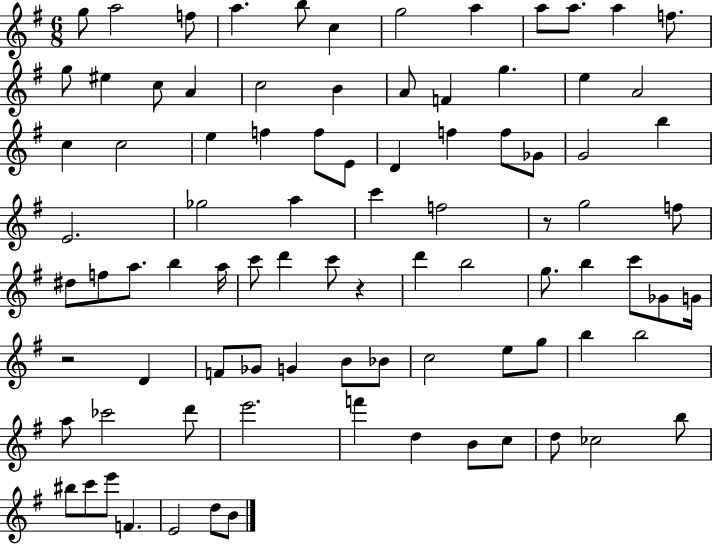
{
  \clef treble
  \numericTimeSignature
  \time 6/8
  \key g \major
  g''8 a''2 f''8 | a''4. b''8 c''4 | g''2 a''4 | a''8 a''8. a''4 f''8. | \break g''8 eis''4 c''8 a'4 | c''2 b'4 | a'8 f'4 g''4. | e''4 a'2 | \break c''4 c''2 | e''4 f''4 f''8 e'8 | d'4 f''4 f''8 ges'8 | g'2 b''4 | \break e'2. | ges''2 a''4 | c'''4 f''2 | r8 g''2 f''8 | \break dis''8 f''8 a''8. b''4 a''16 | c'''8 d'''4 c'''8 r4 | d'''4 b''2 | g''8. b''4 c'''8 ges'8 g'16 | \break r2 d'4 | f'8 ges'8 g'4 b'8 bes'8 | c''2 e''8 g''8 | b''4 b''2 | \break a''8 ces'''2 d'''8 | e'''2. | f'''4 d''4 b'8 c''8 | d''8 ces''2 b''8 | \break bis''8 c'''8 e'''8 f'4. | e'2 d''8 b'8 | \bar "|."
}